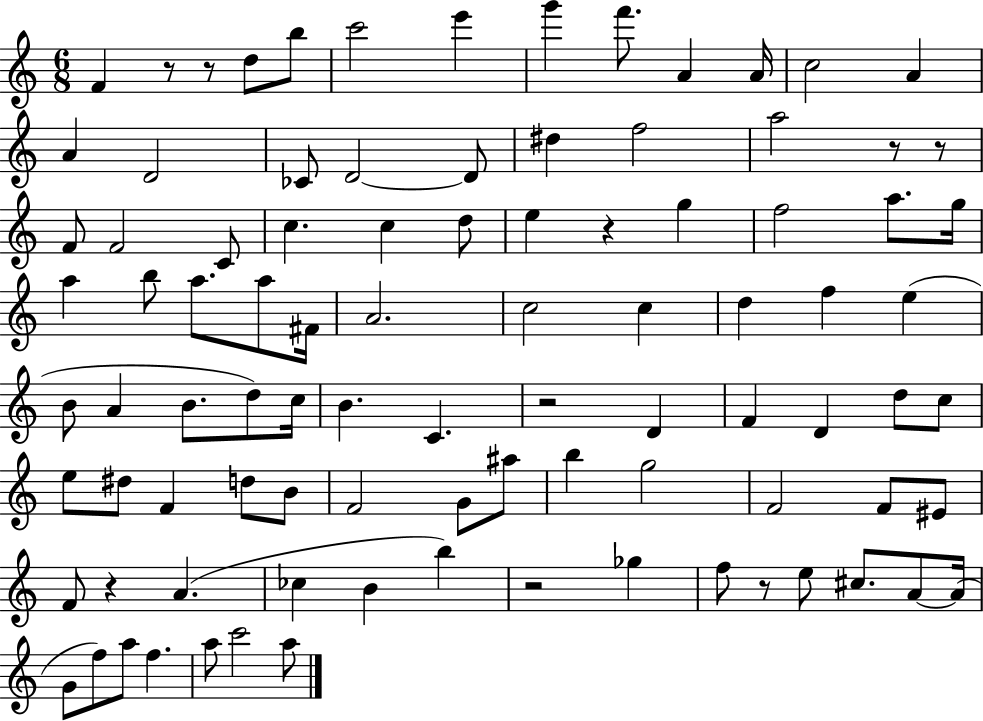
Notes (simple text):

F4/q R/e R/e D5/e B5/e C6/h E6/q G6/q F6/e. A4/q A4/s C5/h A4/q A4/q D4/h Cb4/e D4/h D4/e D#5/q F5/h A5/h R/e R/e F4/e F4/h C4/e C5/q. C5/q D5/e E5/q R/q G5/q F5/h A5/e. G5/s A5/q B5/e A5/e. A5/e F#4/s A4/h. C5/h C5/q D5/q F5/q E5/q B4/e A4/q B4/e. D5/e C5/s B4/q. C4/q. R/h D4/q F4/q D4/q D5/e C5/e E5/e D#5/e F4/q D5/e B4/e F4/h G4/e A#5/e B5/q G5/h F4/h F4/e E#4/e F4/e R/q A4/q. Cb5/q B4/q B5/q R/h Gb5/q F5/e R/e E5/e C#5/e. A4/e A4/s G4/e F5/e A5/e F5/q. A5/e C6/h A5/e